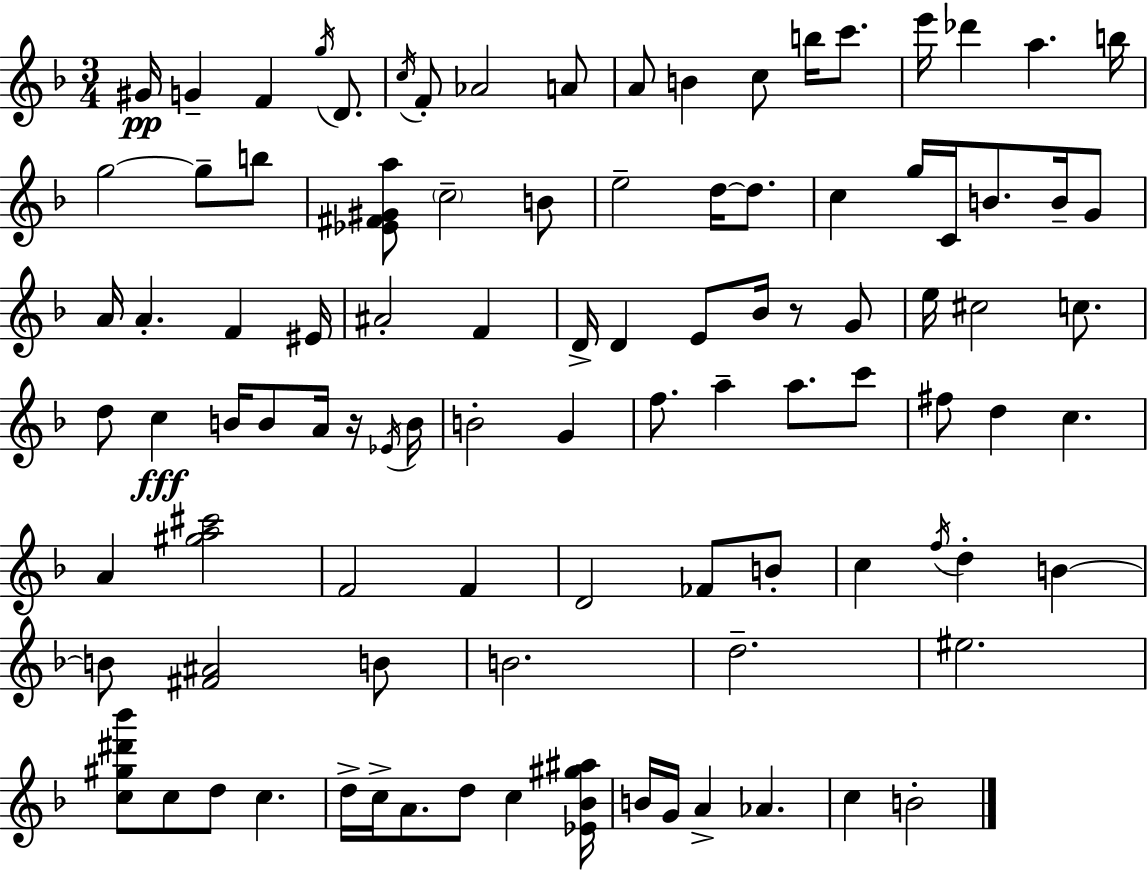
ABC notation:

X:1
T:
M:3/4
L:1/8
K:Dm
!pp!^G/2 !tenuto!=G2 F2 {/=g/2} D3/2 | {/c/2} .F _A4 =A | A =B2 c =b/2 c'3/2 | e'/2 _d'2 a3 =b/2 |
g4- !tenuto!g =b | [_E^F^Ga] !tenuto!c4 =B | !tenuto!e4 d/2- d3/2 | c2 g/2 C/2 =B3/2 !tenuto!=B/2 G |
A/2 .A3 F2 ^E/2 | .^A4 F2 | !accent!D/2 D2 E B/2 z G | e/2 ^c4 =c3/2 |
d !fff!c2 =B/2 =B A/2 z/2 {/_E/2} =B/2 | .=B4 G2 | f3/2 !tenuto!a2 a3/2 c' | ^f d2 c3 |
A2 [^ga^c']4 | F4 F2 | D4 _F .=B | c2 {/f/2} .d2 =B2- |
=B [^F^A]4 =B | =B6 | !tenuto!d6 | ^e6 |
[c^g^d'b'] c =d c3 | !accent!d/2 !accent!c/2 A3/2 d c2 [_EB^g^a]/2 | =B/2 G/2 !accent!A2 _A3 | c2 .=B4 |]